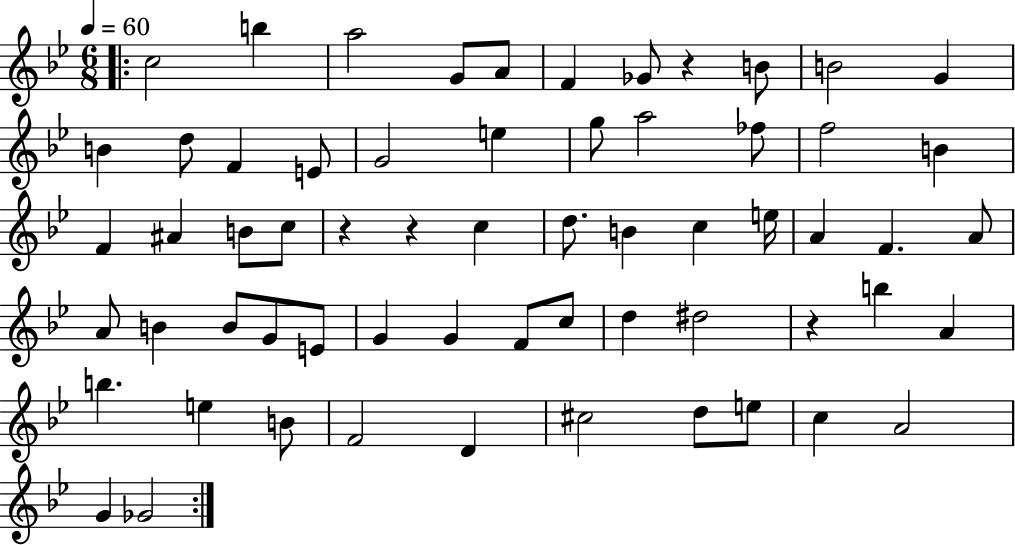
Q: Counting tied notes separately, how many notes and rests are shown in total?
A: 62